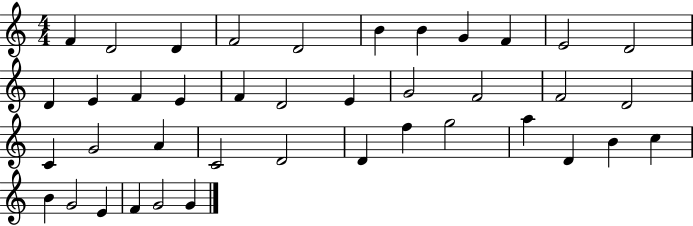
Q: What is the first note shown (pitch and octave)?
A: F4